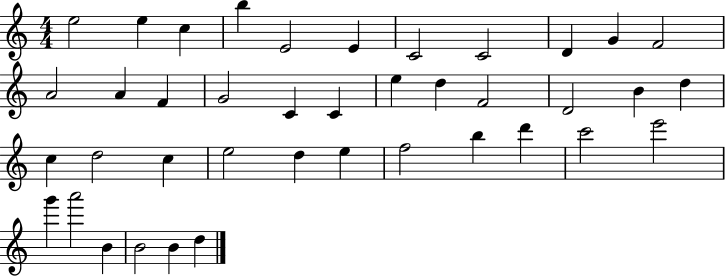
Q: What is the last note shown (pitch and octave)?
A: D5